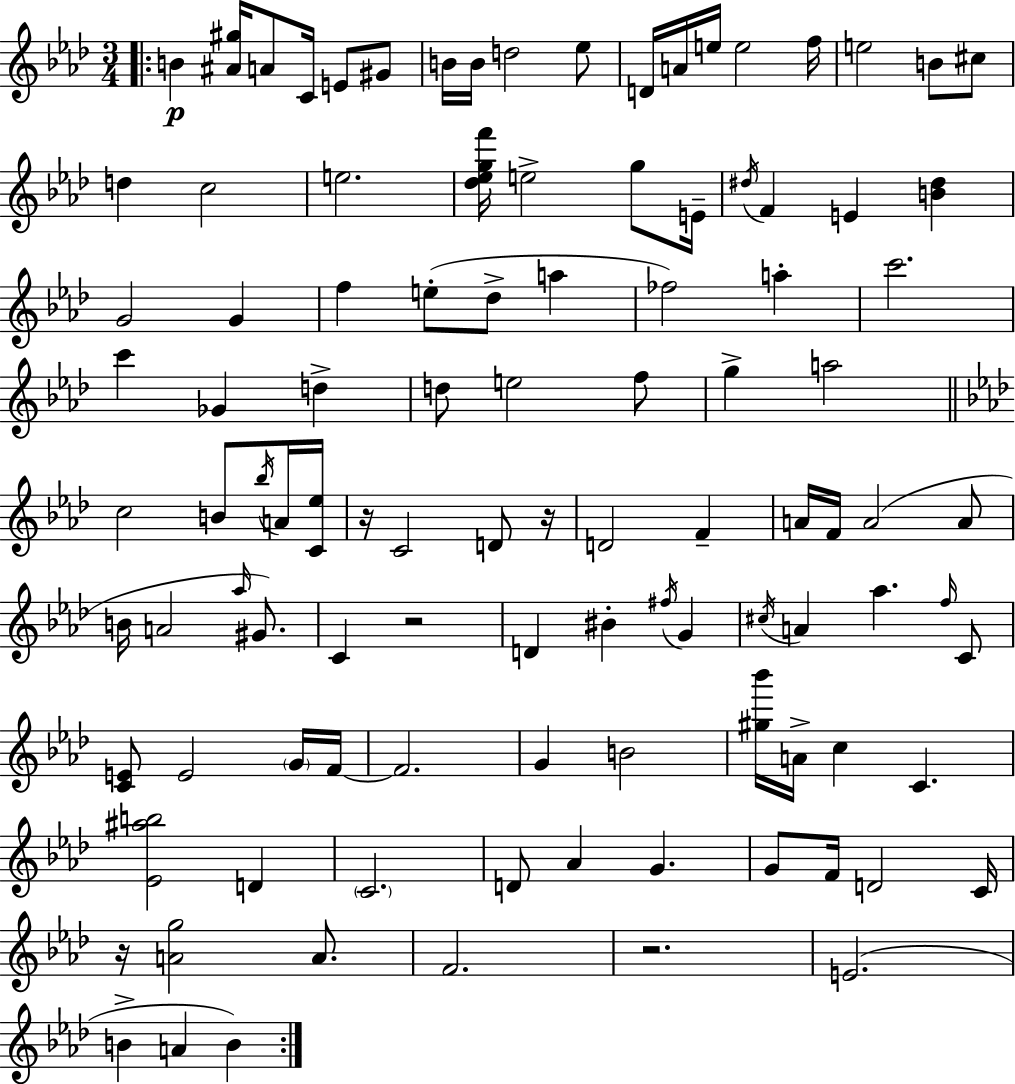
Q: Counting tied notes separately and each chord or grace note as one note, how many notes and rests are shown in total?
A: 106